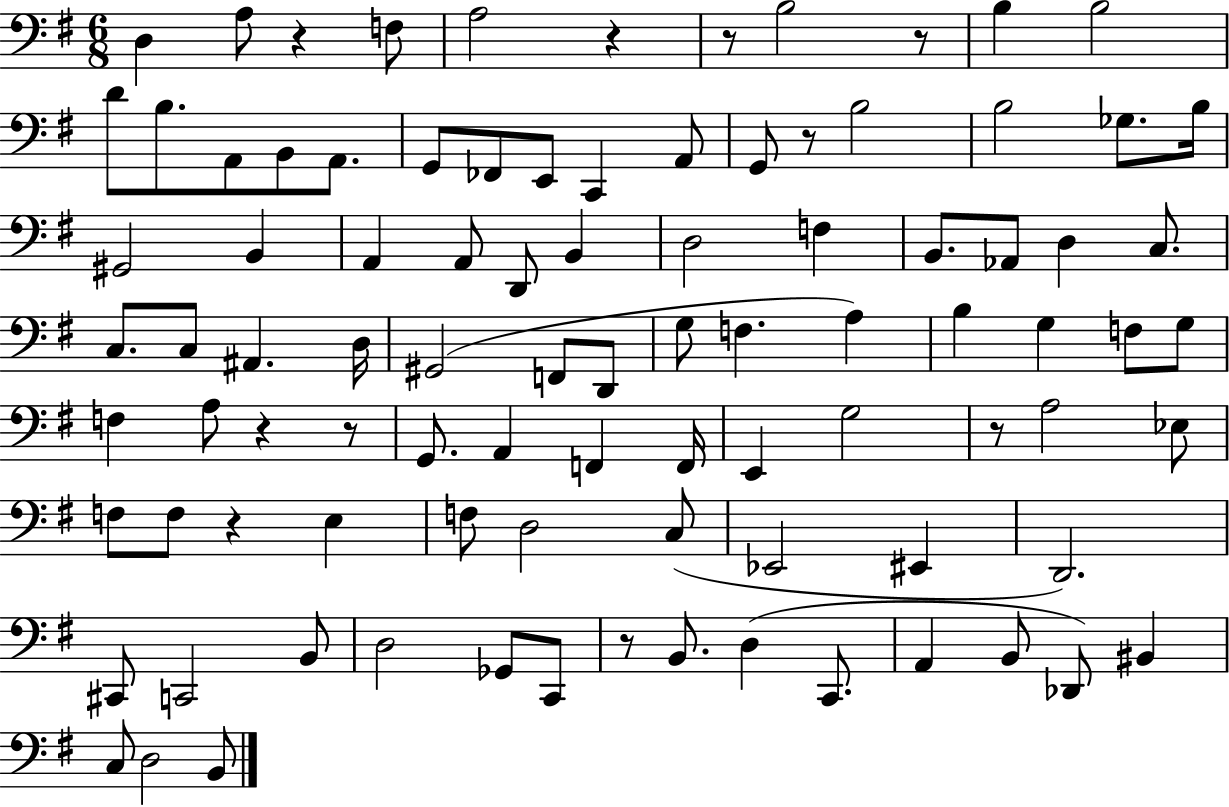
{
  \clef bass
  \numericTimeSignature
  \time 6/8
  \key g \major
  d4 a8 r4 f8 | a2 r4 | r8 b2 r8 | b4 b2 | \break d'8 b8. a,8 b,8 a,8. | g,8 fes,8 e,8 c,4 a,8 | g,8 r8 b2 | b2 ges8. b16 | \break gis,2 b,4 | a,4 a,8 d,8 b,4 | d2 f4 | b,8. aes,8 d4 c8. | \break c8. c8 ais,4. d16 | gis,2( f,8 d,8 | g8 f4. a4) | b4 g4 f8 g8 | \break f4 a8 r4 r8 | g,8. a,4 f,4 f,16 | e,4 g2 | r8 a2 ees8 | \break f8 f8 r4 e4 | f8 d2 c8( | ees,2 eis,4 | d,2.) | \break cis,8 c,2 b,8 | d2 ges,8 c,8 | r8 b,8. d4( c,8. | a,4 b,8 des,8) bis,4 | \break c8 d2 b,8 | \bar "|."
}